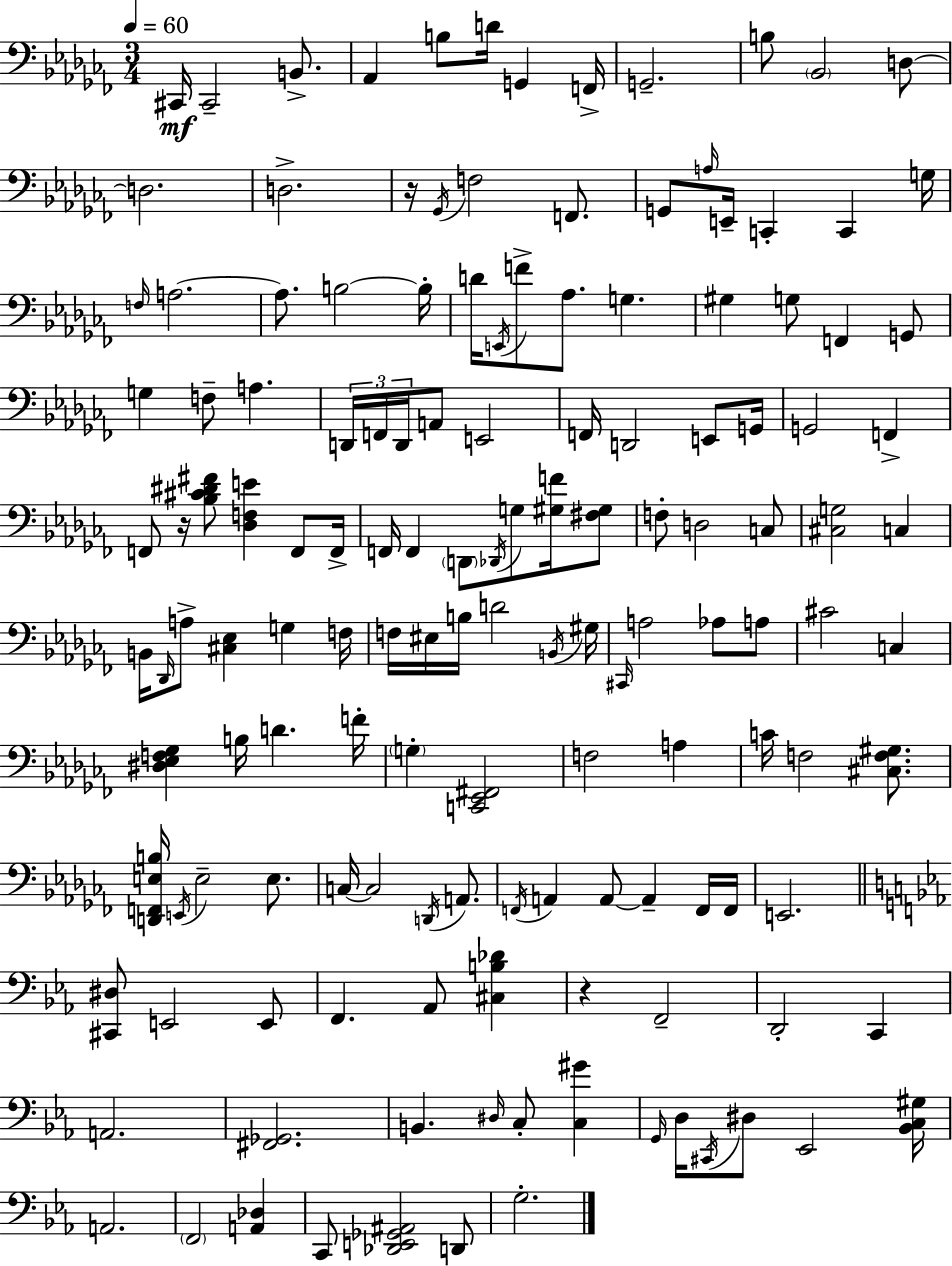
{
  \clef bass
  \numericTimeSignature
  \time 3/4
  \key aes \minor
  \tempo 4 = 60
  cis,16\mf cis,2-- b,8.-> | aes,4 b8 d'16 g,4 f,16-> | g,2.-- | b8 \parenthesize bes,2 d8~ | \break d2. | d2.-> | r16 \acciaccatura { ges,16 } f2 f,8. | g,8 \grace { a16 } e,16-- c,4-. c,4 g16 | \break \grace { f16 } a2.~ | a8. b2~ b16-. | d'16 \acciaccatura { e,16 } f'8-> aes8. g4. | gis4 g8 f,4 g,8 | \break g4 f8-- a4. | \tuplet 3/2 { d,16 f,16 d,16 } a,8 e,2 | f,16 d,2 e,8 g,16 | g,2 f,4-> | \break f,8 r16 <bes cis' dis' fis'>8 <des f e'>4 f,8 f,16-> | f,16 f,4 \parenthesize d,8 \acciaccatura { des,16 } g8 <gis f'>16 <fis gis>8 | f8-. d2 c8 | <cis g>2 c4 | \break b,16 \grace { des,16 } a8-> <cis ees>4 g4 f16 | f16 eis16 b16 d'2 \acciaccatura { b,16 } gis16 | \grace { cis,16 } a2 aes8 a8 | cis'2 c4 | \break <dis ees f ges>4 b16 d'4. f'16-. | \parenthesize g4-. <c, ees, fis,>2 | f2 a4 | c'16 f2 <cis f gis>8. | \break <d, f, e b>16 \acciaccatura { e,16 } e2-- e8. | c16~ c2 \acciaccatura { d,16 } a,8. | \acciaccatura { f,16 } a,4 a,8~ a,4-- f,16 f,16 | e,2. | \break \bar "||" \break \key ees \major <cis, dis>8 e,2 e,8 | f,4. aes,8 <cis b des'>4 | r4 f,2-- | d,2-. c,4 | \break a,2. | <fis, ges,>2. | b,4. \grace { dis16 } c8-. <c gis'>4 | \grace { g,16 } d16 \acciaccatura { cis,16 } dis8 ees,2 <bes, c gis>16 | \break a,2. | \parenthesize f,2 <a, des>4 | c,8 <des, e, ges, ais,>2 d,8 | g2.-. | \break \bar "|."
}